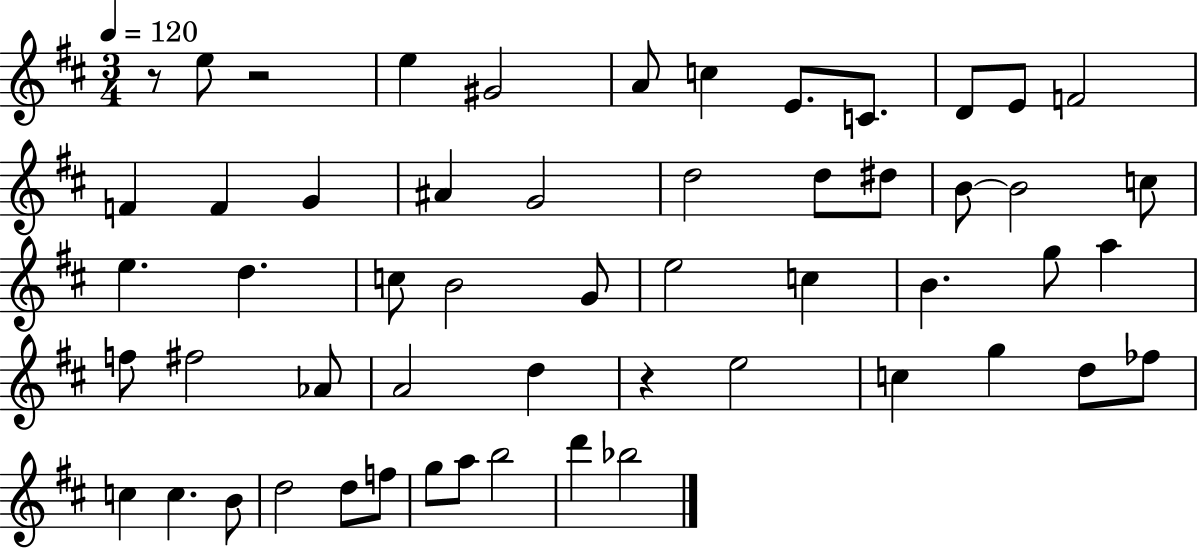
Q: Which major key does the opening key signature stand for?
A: D major